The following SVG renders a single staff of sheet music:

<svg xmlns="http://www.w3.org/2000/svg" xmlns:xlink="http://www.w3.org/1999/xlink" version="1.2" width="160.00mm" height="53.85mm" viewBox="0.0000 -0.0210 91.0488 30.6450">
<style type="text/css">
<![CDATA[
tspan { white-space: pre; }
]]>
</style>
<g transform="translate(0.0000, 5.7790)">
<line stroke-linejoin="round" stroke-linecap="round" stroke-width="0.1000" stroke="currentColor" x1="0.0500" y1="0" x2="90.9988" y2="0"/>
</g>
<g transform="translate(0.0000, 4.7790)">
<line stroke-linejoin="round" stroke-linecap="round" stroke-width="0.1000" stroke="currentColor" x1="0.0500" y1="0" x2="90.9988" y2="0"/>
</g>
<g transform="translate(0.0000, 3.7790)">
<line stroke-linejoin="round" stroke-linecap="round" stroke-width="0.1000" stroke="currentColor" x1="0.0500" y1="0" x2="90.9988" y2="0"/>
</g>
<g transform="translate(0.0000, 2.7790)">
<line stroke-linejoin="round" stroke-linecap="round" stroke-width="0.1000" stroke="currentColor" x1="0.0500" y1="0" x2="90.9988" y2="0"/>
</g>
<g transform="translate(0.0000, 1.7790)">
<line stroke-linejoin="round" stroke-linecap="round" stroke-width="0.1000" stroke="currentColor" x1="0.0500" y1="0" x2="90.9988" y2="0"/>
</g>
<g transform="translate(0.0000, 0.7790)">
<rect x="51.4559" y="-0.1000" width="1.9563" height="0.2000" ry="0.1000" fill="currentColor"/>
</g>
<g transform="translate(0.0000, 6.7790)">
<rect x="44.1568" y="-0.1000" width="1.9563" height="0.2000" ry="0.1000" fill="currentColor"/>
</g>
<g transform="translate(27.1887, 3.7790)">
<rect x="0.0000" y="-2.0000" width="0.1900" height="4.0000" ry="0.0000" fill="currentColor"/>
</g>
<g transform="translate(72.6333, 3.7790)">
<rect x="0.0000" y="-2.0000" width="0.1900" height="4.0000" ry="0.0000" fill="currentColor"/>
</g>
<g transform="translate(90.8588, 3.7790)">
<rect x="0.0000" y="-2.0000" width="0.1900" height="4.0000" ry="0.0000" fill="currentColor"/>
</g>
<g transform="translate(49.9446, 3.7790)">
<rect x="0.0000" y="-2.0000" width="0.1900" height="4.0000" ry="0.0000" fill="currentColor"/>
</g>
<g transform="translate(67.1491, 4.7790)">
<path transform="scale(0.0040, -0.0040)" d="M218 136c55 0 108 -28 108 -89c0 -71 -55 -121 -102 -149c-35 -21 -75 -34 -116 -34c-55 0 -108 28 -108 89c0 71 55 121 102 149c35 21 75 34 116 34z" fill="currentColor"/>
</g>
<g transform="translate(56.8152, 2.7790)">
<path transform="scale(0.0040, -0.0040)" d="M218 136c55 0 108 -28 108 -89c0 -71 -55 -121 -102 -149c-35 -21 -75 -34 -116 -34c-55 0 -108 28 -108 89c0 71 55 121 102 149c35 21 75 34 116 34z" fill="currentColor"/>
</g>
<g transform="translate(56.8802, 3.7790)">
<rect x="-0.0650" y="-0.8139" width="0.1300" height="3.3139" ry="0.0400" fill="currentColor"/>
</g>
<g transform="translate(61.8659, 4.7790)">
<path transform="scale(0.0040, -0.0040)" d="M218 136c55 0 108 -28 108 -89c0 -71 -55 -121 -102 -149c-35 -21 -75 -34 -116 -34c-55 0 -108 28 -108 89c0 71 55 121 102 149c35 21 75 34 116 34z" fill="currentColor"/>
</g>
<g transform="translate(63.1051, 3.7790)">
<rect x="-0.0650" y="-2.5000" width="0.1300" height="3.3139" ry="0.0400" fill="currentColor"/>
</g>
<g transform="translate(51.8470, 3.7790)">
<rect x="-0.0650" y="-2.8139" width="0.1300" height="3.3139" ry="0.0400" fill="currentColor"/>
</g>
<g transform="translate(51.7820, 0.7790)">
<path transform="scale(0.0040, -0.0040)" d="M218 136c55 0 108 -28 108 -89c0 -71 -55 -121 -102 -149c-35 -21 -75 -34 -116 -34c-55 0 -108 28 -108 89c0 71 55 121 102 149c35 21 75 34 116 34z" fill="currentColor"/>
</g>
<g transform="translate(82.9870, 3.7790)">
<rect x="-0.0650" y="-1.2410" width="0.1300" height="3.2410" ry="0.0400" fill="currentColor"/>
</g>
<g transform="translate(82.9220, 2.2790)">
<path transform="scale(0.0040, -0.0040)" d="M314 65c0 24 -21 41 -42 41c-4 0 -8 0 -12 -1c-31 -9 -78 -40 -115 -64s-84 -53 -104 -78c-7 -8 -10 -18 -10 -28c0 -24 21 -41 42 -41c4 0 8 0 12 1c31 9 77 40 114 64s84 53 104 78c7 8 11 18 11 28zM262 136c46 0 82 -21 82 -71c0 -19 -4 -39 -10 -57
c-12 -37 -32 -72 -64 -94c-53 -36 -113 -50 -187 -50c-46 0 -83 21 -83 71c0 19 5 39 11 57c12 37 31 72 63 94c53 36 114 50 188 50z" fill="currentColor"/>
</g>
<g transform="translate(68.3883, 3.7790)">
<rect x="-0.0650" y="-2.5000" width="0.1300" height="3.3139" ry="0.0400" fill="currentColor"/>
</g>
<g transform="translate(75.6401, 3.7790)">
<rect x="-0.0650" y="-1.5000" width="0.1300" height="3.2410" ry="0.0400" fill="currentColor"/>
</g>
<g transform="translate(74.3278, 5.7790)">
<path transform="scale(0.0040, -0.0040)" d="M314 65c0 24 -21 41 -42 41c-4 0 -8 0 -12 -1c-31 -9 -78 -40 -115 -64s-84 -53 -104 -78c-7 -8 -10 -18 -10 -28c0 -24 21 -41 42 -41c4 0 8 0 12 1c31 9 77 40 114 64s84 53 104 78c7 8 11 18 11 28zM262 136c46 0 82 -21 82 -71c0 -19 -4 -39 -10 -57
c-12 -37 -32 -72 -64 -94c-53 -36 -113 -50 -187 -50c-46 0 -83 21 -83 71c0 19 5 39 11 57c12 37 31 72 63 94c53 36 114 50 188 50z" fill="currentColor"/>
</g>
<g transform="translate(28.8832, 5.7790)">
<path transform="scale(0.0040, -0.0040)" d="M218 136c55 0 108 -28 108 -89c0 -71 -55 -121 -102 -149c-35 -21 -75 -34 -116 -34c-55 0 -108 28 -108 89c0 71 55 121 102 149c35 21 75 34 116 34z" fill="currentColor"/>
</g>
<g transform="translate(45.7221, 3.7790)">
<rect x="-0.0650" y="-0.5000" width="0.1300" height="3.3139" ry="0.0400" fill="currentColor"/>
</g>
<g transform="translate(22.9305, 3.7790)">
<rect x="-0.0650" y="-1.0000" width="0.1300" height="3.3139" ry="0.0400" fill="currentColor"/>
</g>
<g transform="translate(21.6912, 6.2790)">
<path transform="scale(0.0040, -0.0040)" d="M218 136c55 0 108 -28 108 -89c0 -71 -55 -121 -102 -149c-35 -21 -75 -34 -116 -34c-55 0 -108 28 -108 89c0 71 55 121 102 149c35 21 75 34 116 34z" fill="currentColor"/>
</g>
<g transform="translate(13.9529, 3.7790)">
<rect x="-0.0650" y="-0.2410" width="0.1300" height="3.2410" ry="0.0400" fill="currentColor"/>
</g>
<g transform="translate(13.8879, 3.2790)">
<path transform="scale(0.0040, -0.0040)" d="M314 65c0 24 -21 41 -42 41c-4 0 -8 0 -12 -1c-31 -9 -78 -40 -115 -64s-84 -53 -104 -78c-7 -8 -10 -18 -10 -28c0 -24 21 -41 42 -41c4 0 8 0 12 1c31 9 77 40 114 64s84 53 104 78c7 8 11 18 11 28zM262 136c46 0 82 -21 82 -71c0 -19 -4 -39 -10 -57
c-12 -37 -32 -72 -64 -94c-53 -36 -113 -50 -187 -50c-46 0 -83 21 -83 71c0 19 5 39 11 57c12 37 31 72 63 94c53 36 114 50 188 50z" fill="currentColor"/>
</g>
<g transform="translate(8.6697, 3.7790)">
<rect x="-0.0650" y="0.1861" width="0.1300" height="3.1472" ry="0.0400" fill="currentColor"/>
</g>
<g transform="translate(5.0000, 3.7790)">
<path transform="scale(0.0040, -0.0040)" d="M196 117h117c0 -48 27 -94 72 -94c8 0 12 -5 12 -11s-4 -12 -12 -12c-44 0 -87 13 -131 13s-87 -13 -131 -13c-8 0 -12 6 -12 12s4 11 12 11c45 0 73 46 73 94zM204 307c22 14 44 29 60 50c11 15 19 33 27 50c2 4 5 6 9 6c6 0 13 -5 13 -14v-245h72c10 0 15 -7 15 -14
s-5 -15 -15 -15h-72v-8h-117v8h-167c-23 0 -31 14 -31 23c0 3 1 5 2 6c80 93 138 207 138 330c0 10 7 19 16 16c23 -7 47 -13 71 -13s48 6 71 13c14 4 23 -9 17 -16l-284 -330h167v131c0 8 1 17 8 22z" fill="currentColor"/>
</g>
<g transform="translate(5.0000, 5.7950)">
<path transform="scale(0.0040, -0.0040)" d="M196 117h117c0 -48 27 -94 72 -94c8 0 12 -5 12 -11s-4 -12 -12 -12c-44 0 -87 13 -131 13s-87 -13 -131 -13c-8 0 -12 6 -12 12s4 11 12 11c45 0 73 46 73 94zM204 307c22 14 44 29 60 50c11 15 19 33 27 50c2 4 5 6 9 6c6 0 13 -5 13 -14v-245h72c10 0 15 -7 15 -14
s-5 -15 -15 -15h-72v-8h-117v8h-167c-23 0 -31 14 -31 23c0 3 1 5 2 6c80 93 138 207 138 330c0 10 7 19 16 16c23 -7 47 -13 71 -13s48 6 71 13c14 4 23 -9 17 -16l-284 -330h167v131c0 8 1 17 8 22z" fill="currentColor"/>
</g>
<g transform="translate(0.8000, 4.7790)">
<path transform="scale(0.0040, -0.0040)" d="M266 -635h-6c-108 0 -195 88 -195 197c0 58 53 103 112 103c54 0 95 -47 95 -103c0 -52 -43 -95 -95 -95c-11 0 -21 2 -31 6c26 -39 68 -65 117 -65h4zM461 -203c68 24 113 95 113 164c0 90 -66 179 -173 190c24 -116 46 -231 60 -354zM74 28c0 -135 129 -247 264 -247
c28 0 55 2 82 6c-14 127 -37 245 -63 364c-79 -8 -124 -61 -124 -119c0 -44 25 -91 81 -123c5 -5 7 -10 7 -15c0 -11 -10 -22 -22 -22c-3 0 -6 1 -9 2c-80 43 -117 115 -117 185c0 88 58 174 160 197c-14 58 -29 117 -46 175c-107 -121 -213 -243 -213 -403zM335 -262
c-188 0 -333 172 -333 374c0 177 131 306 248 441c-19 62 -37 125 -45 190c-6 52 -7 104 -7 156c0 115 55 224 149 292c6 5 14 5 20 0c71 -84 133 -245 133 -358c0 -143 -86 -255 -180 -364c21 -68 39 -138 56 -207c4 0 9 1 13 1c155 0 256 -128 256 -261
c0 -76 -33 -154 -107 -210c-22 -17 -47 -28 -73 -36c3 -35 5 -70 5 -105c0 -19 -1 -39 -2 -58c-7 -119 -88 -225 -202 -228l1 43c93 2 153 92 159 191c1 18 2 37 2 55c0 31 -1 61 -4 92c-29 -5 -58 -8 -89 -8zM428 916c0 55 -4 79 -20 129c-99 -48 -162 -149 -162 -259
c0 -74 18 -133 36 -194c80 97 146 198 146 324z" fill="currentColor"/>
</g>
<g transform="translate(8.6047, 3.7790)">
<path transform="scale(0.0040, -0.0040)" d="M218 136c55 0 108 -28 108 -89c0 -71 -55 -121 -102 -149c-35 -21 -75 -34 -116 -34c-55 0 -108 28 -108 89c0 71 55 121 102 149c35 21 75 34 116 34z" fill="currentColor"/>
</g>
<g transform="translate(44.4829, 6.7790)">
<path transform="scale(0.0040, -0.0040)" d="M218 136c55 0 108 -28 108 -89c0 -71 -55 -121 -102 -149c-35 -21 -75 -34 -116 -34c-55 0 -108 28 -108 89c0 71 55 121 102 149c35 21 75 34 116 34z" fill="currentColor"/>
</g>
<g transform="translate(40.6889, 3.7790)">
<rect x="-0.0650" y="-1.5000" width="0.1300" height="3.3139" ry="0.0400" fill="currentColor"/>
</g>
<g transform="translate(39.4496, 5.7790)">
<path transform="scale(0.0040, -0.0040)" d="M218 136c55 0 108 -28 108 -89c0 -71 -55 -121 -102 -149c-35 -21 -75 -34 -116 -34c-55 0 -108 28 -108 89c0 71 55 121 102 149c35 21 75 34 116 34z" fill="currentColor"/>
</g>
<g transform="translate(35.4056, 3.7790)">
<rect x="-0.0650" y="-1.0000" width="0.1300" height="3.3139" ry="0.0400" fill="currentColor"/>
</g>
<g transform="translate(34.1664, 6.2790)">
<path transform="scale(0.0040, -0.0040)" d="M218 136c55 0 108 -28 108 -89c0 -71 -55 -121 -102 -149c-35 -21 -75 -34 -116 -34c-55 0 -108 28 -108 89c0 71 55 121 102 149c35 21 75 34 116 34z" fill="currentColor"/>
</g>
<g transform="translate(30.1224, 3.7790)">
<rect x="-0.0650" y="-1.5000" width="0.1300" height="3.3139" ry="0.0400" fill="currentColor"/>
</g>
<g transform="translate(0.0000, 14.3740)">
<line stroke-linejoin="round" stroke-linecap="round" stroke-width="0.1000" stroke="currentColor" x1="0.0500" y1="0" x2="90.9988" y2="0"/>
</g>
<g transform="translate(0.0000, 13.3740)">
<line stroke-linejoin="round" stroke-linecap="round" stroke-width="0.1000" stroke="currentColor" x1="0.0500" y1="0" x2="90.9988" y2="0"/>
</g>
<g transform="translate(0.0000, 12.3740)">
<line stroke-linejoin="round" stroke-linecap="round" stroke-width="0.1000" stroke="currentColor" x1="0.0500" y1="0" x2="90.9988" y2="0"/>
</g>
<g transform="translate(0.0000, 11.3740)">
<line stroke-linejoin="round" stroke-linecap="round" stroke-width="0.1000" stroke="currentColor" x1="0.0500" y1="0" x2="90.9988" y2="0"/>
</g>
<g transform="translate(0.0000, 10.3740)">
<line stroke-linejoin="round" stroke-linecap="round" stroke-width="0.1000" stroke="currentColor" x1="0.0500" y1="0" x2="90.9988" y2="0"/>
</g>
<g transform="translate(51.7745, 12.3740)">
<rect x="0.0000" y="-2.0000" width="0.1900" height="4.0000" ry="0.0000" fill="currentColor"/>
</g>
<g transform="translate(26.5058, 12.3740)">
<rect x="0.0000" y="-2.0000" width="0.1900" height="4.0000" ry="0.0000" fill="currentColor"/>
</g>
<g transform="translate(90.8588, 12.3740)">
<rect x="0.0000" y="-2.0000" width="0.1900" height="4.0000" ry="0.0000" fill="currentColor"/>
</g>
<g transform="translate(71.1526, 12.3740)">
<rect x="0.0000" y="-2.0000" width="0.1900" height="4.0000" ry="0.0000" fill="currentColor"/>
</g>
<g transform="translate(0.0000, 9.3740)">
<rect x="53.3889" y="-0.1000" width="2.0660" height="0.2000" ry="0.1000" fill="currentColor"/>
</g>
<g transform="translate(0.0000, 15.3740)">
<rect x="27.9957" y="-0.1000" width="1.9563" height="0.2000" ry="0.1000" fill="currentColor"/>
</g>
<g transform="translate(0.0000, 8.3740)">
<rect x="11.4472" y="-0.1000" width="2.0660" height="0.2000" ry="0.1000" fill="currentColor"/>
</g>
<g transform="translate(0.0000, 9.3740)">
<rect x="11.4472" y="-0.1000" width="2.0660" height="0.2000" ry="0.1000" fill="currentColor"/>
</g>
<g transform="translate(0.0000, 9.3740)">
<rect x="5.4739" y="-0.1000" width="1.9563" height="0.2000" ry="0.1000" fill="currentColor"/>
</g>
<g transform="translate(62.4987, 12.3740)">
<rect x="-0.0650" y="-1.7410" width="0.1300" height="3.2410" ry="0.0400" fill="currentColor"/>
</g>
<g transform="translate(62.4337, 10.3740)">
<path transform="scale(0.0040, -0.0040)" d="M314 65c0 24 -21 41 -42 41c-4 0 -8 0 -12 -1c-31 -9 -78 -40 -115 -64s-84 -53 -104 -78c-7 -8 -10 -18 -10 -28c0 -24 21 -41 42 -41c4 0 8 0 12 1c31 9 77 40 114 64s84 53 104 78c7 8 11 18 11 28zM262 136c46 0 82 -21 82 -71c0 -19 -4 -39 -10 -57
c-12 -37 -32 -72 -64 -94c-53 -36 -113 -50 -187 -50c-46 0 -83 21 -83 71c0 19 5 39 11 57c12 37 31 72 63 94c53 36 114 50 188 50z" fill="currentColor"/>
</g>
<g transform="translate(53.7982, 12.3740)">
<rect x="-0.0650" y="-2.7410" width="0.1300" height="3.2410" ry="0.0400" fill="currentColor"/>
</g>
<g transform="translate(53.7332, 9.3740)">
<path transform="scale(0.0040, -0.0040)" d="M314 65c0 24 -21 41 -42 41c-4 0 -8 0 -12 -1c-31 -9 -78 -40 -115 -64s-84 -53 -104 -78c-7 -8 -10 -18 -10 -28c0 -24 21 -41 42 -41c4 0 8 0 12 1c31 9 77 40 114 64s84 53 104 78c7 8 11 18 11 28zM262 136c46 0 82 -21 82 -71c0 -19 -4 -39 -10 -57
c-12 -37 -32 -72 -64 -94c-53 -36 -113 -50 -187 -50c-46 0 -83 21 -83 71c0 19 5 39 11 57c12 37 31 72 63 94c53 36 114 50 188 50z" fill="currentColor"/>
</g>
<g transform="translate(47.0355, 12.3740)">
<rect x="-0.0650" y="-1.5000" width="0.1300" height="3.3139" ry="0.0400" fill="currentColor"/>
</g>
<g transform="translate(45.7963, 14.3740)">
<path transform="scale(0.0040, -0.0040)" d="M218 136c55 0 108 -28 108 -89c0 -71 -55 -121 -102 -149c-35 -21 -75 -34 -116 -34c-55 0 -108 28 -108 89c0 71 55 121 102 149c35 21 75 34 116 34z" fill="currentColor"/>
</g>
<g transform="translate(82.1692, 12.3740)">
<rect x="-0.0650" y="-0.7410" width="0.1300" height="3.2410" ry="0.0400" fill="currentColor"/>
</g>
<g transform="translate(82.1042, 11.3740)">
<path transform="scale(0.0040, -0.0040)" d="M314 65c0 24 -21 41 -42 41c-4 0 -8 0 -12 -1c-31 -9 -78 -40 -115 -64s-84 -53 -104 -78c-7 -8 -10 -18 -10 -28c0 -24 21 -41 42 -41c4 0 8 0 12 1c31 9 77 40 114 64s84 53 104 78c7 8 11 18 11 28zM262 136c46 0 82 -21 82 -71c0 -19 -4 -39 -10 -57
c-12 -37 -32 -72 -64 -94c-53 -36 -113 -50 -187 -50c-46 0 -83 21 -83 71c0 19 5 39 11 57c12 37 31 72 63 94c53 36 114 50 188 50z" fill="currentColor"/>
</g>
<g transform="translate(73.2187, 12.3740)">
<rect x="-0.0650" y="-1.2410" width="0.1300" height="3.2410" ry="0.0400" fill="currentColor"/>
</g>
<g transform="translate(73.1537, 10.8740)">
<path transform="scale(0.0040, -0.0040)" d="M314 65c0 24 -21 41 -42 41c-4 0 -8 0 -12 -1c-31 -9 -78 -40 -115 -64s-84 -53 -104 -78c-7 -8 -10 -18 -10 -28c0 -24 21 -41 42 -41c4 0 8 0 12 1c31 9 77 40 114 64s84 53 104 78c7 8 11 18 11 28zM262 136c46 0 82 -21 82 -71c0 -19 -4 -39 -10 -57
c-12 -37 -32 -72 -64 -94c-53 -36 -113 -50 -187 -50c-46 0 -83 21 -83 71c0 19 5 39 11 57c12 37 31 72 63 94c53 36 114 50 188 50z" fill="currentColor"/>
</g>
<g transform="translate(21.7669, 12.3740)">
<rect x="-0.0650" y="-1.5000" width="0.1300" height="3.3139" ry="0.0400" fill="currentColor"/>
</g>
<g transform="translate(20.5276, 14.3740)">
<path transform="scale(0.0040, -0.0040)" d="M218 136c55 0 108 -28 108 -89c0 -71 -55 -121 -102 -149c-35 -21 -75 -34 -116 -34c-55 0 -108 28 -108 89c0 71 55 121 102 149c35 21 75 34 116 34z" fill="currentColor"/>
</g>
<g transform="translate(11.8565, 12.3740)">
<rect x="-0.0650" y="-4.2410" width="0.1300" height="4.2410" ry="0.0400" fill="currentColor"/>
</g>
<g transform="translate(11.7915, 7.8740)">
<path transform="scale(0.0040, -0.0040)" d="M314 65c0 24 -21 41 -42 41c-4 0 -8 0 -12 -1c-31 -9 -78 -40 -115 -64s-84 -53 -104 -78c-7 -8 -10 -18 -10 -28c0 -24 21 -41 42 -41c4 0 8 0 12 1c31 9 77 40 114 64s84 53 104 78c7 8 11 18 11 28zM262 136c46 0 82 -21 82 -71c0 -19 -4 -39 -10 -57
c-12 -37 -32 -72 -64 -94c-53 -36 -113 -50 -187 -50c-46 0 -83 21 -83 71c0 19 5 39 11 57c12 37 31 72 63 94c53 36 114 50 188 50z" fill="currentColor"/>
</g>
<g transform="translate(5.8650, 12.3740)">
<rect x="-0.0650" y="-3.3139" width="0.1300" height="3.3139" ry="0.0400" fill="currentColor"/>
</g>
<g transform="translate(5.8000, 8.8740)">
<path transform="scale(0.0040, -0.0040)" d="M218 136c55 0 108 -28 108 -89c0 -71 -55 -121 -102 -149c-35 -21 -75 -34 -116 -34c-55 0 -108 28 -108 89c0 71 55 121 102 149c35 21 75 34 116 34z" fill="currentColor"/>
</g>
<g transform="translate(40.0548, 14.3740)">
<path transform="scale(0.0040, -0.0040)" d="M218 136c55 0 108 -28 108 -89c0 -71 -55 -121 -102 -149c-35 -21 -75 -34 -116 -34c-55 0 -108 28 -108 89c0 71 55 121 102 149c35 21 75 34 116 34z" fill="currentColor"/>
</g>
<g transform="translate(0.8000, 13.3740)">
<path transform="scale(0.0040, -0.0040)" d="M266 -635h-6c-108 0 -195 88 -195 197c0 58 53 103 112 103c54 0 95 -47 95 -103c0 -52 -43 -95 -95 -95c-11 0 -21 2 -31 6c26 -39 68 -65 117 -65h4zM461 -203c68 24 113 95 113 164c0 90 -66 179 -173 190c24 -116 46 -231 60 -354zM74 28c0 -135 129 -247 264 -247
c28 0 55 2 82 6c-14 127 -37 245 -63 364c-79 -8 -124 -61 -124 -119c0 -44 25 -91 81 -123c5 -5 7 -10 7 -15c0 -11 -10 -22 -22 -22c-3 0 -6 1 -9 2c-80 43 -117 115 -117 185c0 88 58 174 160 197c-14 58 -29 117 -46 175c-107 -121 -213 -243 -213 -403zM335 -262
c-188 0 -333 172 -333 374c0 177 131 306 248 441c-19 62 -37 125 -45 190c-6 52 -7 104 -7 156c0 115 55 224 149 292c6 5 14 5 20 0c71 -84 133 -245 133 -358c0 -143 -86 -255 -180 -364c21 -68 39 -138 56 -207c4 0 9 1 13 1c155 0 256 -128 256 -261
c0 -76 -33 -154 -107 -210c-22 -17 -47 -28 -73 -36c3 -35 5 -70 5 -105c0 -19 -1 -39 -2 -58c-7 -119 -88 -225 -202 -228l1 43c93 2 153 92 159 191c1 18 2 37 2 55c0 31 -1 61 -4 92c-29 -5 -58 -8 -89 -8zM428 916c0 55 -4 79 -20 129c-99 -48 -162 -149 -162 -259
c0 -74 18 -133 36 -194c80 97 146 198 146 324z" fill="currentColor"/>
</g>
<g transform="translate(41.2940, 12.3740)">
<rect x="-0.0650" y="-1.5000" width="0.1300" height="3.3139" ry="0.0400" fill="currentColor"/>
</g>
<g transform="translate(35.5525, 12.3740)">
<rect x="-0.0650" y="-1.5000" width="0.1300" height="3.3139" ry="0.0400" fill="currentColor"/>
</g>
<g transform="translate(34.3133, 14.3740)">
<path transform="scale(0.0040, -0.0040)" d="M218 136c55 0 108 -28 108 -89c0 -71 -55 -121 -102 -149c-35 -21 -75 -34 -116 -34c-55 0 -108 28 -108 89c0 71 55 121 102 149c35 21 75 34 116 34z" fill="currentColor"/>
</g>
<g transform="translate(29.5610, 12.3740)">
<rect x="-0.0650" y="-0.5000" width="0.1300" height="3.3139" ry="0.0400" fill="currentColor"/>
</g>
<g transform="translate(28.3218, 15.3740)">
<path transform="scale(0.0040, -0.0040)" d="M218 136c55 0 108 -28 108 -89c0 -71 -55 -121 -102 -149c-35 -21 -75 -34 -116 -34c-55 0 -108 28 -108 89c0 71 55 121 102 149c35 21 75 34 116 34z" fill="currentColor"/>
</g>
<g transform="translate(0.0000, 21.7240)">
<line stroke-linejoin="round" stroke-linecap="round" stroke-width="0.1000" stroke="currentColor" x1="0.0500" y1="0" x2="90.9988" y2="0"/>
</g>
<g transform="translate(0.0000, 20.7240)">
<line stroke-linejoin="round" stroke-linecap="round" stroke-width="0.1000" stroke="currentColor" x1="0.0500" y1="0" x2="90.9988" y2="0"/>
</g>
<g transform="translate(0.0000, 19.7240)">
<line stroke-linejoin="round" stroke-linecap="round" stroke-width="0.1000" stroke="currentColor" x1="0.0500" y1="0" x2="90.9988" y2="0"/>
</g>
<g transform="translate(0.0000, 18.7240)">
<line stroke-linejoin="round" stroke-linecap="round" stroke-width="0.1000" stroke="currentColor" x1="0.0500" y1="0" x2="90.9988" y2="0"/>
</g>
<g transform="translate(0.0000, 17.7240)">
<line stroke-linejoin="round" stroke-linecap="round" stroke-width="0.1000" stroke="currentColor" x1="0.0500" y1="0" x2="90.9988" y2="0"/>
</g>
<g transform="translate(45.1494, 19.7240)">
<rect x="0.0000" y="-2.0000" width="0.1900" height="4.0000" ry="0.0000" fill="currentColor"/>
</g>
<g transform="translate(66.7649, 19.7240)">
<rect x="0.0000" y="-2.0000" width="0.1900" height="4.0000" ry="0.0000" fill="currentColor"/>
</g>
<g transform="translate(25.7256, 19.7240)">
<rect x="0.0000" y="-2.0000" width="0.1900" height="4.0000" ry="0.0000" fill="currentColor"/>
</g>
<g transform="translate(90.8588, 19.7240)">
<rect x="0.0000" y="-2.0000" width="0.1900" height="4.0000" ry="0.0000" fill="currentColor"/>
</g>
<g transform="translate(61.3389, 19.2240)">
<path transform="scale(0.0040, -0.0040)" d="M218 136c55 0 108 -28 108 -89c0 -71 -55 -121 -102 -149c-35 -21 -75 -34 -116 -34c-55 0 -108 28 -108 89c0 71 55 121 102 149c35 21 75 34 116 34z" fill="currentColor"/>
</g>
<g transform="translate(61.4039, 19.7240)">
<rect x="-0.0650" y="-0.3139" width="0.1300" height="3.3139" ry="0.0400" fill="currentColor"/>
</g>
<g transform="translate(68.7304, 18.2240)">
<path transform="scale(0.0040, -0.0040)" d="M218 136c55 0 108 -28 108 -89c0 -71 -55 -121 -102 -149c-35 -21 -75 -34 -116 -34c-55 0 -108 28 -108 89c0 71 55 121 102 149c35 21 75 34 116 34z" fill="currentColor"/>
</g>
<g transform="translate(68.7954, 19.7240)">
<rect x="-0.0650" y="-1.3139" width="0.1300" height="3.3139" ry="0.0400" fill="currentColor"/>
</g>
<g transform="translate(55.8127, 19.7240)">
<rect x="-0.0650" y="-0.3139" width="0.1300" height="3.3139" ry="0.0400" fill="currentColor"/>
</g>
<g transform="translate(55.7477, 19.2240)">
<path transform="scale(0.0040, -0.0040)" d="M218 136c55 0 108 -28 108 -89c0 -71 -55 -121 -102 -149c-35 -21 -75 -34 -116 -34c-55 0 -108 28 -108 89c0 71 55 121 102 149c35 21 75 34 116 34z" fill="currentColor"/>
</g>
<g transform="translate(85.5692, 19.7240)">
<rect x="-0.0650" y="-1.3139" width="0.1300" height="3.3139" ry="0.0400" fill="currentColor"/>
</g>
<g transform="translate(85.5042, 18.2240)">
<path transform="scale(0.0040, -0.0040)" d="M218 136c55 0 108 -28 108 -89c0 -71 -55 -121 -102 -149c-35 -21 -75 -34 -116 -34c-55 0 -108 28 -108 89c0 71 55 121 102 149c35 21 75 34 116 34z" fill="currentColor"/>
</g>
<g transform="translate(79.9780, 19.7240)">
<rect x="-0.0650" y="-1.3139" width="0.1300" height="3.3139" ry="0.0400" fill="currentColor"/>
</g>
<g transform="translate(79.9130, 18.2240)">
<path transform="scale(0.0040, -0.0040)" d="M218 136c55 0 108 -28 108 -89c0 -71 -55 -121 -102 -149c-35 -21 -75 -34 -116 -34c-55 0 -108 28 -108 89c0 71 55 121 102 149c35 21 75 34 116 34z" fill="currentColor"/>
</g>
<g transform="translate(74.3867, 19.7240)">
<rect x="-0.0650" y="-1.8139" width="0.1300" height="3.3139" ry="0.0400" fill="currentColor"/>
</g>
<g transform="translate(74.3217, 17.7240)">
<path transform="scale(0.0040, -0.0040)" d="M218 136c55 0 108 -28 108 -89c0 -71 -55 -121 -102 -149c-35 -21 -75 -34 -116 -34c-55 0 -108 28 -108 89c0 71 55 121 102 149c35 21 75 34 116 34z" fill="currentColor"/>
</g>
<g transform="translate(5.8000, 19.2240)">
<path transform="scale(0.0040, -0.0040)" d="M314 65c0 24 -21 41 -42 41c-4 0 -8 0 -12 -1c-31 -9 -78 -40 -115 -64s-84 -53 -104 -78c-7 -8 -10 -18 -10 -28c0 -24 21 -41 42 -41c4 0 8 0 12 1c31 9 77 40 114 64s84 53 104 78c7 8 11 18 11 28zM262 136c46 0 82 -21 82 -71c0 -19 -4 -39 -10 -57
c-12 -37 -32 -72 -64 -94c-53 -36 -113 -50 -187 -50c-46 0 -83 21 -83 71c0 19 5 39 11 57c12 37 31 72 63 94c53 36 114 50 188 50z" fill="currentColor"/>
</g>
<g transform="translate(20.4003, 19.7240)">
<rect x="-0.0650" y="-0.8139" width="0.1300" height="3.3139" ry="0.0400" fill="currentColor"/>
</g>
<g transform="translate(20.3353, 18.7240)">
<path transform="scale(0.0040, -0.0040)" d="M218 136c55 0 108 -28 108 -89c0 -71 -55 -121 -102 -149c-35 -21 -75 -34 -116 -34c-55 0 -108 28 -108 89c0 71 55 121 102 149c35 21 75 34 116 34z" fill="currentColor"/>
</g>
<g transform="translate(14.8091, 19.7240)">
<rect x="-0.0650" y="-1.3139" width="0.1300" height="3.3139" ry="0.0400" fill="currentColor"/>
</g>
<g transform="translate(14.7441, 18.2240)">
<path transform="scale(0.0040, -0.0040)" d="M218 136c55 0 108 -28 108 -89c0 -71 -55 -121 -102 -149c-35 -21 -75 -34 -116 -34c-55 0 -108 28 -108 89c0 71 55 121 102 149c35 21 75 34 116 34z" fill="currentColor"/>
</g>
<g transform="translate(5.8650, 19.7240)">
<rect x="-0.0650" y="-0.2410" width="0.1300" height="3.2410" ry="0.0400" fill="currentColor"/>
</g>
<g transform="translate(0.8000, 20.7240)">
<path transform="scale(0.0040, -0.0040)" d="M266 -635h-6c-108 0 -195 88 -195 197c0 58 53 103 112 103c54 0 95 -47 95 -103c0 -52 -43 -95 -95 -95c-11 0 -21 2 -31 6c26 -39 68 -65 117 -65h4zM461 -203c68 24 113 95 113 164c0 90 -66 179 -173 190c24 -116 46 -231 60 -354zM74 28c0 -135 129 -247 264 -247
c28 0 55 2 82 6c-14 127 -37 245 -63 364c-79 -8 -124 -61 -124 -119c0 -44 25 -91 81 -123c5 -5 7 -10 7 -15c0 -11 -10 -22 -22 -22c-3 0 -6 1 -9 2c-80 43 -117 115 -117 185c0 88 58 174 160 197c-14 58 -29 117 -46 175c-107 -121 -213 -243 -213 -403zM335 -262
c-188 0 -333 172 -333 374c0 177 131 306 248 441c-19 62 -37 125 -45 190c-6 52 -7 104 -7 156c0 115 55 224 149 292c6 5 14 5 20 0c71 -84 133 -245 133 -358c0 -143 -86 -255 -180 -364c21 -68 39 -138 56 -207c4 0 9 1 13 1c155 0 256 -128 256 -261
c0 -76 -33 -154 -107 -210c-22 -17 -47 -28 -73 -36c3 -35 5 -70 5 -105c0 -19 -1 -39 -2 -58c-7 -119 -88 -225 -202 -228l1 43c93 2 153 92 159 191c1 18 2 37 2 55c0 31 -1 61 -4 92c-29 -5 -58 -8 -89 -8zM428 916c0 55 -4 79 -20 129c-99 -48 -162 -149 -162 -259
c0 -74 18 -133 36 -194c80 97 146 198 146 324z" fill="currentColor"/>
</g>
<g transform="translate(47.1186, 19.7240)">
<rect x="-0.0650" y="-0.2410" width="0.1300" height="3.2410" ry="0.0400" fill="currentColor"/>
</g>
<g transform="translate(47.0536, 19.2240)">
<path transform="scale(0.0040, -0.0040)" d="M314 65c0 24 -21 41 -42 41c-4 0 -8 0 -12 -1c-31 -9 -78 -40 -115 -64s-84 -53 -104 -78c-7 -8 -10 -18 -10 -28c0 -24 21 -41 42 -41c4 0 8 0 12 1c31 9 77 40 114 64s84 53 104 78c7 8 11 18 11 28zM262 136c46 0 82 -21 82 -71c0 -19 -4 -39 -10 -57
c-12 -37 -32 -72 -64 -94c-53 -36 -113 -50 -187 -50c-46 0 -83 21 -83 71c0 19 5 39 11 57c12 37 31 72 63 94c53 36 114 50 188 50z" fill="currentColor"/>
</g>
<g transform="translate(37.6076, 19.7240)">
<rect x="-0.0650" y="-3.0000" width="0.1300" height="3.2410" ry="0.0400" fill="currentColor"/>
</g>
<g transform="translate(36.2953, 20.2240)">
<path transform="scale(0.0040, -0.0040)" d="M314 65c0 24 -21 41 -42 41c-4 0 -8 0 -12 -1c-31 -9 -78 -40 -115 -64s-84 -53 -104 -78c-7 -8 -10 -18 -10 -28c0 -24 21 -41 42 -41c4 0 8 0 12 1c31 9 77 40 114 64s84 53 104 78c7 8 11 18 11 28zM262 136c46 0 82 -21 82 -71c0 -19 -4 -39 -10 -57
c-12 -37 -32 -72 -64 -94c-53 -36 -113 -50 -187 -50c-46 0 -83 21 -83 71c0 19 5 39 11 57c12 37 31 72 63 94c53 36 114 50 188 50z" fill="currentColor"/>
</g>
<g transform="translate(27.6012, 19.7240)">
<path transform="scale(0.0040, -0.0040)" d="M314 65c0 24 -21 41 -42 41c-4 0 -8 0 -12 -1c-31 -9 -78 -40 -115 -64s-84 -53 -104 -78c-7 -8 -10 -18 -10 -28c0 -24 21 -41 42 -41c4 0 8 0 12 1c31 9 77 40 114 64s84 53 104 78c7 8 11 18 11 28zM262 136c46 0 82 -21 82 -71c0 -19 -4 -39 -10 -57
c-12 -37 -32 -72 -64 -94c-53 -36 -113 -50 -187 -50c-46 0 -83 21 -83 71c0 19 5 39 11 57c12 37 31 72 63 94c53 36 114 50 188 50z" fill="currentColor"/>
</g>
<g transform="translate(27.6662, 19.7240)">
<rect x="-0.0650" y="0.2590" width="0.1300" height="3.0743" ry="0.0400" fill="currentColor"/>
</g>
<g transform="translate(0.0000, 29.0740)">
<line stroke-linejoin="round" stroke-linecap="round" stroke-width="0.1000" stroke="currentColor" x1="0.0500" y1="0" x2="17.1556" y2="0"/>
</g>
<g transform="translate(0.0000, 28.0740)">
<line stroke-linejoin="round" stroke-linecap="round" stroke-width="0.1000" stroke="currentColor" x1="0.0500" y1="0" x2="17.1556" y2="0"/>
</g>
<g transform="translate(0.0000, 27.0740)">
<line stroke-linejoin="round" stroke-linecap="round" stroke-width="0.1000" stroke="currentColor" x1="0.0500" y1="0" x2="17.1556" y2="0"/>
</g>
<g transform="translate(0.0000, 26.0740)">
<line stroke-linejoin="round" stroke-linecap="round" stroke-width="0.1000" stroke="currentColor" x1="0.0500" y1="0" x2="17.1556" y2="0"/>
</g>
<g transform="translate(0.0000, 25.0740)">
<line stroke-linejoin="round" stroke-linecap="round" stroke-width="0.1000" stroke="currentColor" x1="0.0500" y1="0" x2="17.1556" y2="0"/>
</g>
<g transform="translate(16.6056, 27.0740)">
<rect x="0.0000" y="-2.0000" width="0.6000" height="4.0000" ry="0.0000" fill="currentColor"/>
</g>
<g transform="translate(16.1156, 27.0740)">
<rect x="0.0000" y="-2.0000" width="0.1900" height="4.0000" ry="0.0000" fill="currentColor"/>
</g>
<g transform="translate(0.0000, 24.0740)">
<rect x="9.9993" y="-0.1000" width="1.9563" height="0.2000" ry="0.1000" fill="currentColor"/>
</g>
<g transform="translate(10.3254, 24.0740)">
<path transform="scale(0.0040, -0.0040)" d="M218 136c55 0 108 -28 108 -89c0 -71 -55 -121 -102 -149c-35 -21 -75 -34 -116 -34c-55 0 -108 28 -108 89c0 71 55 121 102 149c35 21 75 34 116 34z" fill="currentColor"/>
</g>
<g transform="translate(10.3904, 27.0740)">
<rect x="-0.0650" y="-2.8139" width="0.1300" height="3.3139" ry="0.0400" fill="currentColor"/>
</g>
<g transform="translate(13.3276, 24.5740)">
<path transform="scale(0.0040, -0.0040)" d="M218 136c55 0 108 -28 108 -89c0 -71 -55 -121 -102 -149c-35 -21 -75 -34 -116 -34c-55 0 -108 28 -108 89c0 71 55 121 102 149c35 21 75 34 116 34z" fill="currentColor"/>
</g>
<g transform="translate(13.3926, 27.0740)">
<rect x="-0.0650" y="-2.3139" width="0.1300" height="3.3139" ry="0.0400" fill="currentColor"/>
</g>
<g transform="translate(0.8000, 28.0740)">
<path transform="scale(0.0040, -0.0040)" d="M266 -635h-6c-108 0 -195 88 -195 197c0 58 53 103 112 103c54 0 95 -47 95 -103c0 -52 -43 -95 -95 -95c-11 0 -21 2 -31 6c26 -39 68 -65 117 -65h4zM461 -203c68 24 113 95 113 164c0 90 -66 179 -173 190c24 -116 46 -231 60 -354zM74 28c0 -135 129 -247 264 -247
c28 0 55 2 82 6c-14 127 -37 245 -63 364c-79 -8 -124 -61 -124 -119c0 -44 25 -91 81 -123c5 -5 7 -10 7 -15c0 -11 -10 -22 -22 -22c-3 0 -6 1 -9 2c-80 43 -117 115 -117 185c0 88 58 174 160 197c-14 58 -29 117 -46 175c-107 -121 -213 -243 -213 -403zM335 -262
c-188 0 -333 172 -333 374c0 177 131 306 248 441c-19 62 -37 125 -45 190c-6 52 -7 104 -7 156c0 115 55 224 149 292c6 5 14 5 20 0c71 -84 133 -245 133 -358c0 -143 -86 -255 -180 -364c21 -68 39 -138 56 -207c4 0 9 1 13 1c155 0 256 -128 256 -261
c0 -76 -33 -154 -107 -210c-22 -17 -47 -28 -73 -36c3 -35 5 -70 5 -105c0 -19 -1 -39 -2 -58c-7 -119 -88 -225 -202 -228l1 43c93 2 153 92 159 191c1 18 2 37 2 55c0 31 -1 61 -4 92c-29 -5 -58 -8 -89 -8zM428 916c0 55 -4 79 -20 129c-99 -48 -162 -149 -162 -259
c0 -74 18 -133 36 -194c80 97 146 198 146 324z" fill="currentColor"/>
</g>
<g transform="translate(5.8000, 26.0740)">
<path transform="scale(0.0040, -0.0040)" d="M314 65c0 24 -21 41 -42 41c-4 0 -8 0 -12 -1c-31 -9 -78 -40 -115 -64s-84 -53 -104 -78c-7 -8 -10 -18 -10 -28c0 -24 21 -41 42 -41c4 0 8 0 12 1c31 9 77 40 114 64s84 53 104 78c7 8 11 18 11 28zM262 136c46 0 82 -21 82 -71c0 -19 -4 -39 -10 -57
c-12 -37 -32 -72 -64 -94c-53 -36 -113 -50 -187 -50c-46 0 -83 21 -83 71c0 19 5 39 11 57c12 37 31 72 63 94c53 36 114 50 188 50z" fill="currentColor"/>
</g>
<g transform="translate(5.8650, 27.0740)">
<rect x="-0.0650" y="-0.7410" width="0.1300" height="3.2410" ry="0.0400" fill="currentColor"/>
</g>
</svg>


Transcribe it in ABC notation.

X:1
T:
M:4/4
L:1/8
K:C
B2 c4 D2 | E2 D2 E2 C2 | a2 d2 G2 G2 | E4 e4 |
b2 d'4 E2 | C2 E2 E2 E2 | a4 f4 | e4 d4 |
c4 e2 d2 | B4 A4 | c4 c2 c2 | e2 f2 e2 e2 |
d4 a2 g2 |]